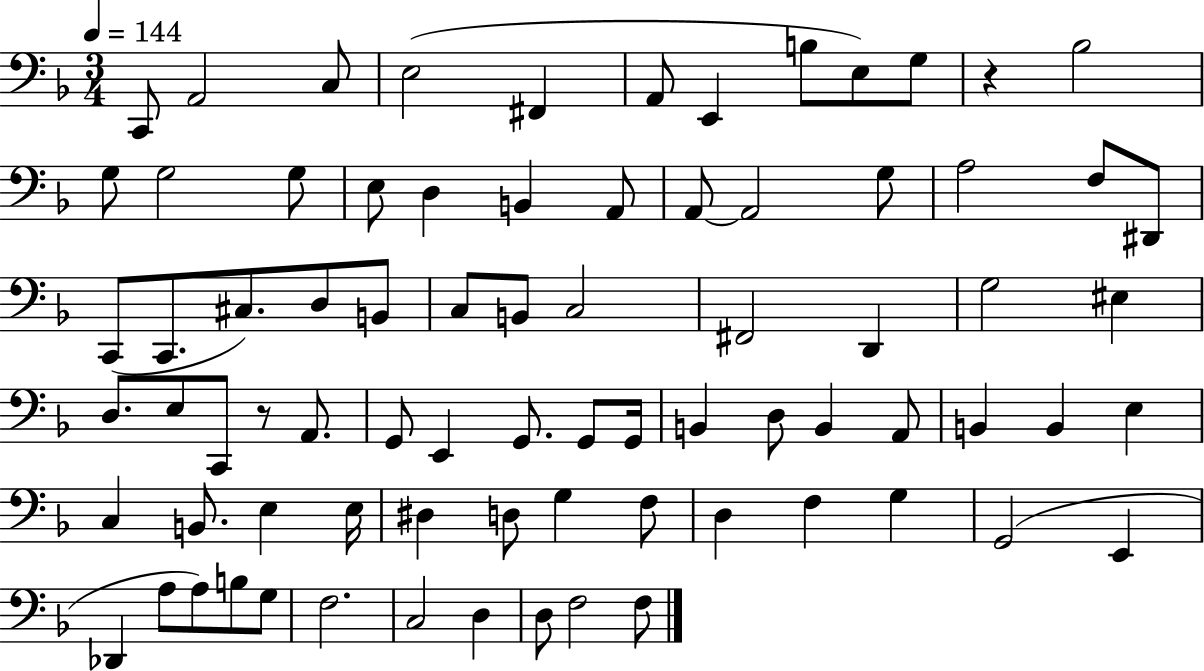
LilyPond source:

{
  \clef bass
  \numericTimeSignature
  \time 3/4
  \key f \major
  \tempo 4 = 144
  c,8 a,2 c8 | e2( fis,4 | a,8 e,4 b8 e8) g8 | r4 bes2 | \break g8 g2 g8 | e8 d4 b,4 a,8 | a,8~ a,2 g8 | a2 f8 dis,8 | \break c,8( c,8. cis8.) d8 b,8 | c8 b,8 c2 | fis,2 d,4 | g2 eis4 | \break d8. e8 c,8 r8 a,8. | g,8 e,4 g,8. g,8 g,16 | b,4 d8 b,4 a,8 | b,4 b,4 e4 | \break c4 b,8. e4 e16 | dis4 d8 g4 f8 | d4 f4 g4 | g,2( e,4 | \break des,4 a8 a8) b8 g8 | f2. | c2 d4 | d8 f2 f8 | \break \bar "|."
}